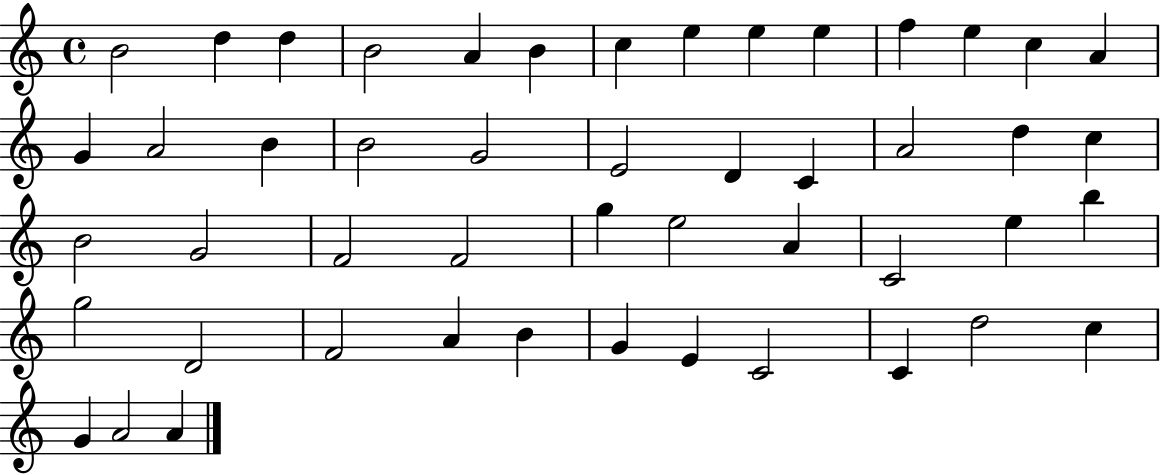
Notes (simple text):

B4/h D5/q D5/q B4/h A4/q B4/q C5/q E5/q E5/q E5/q F5/q E5/q C5/q A4/q G4/q A4/h B4/q B4/h G4/h E4/h D4/q C4/q A4/h D5/q C5/q B4/h G4/h F4/h F4/h G5/q E5/h A4/q C4/h E5/q B5/q G5/h D4/h F4/h A4/q B4/q G4/q E4/q C4/h C4/q D5/h C5/q G4/q A4/h A4/q